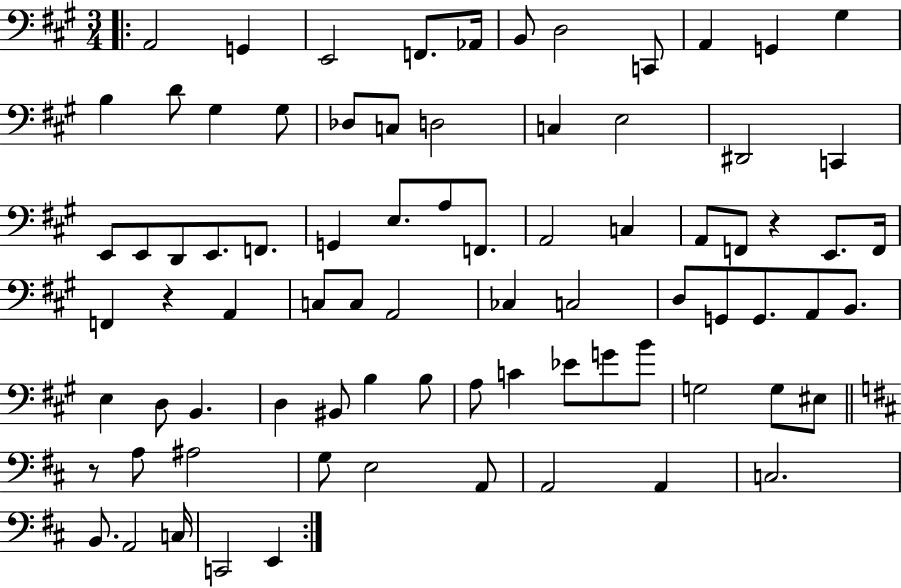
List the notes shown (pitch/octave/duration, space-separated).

A2/h G2/q E2/h F2/e. Ab2/s B2/e D3/h C2/e A2/q G2/q G#3/q B3/q D4/e G#3/q G#3/e Db3/e C3/e D3/h C3/q E3/h D#2/h C2/q E2/e E2/e D2/e E2/e. F2/e. G2/q E3/e. A3/e F2/e. A2/h C3/q A2/e F2/e R/q E2/e. F2/s F2/q R/q A2/q C3/e C3/e A2/h Cb3/q C3/h D3/e G2/e G2/e. A2/e B2/e. E3/q D3/e B2/q. D3/q B#2/e B3/q B3/e A3/e C4/q Eb4/e G4/e B4/e G3/h G3/e E#3/e R/e A3/e A#3/h G3/e E3/h A2/e A2/h A2/q C3/h. B2/e. A2/h C3/s C2/h E2/q